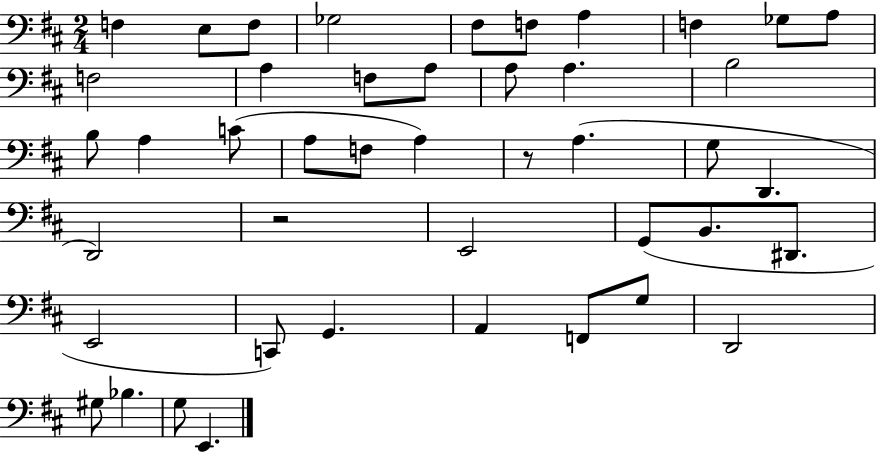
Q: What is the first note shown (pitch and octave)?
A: F3